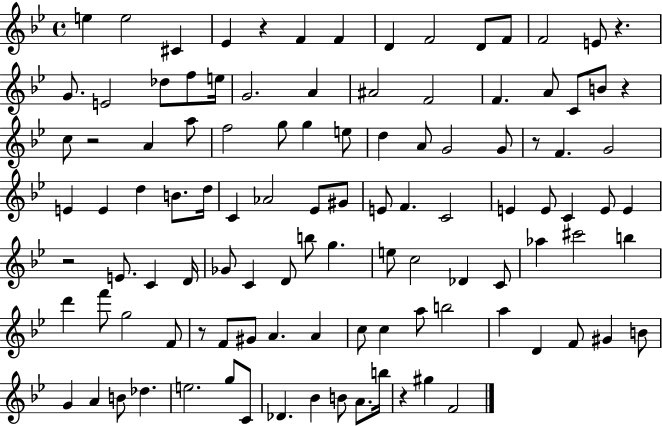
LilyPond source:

{
  \clef treble
  \time 4/4
  \defaultTimeSignature
  \key bes \major
  e''4 e''2 cis'4 | ees'4 r4 f'4 f'4 | d'4 f'2 d'8 f'8 | f'2 e'8 r4. | \break g'8. e'2 des''8 f''8 e''16 | g'2. a'4 | ais'2 f'2 | f'4. a'8 c'8 b'8 r4 | \break c''8 r2 a'4 a''8 | f''2 g''8 g''4 e''8 | d''4 a'8 g'2 g'8 | r8 f'4. g'2 | \break e'4 e'4 d''4 b'8. d''16 | c'4 aes'2 ees'8 gis'8 | e'8 f'4. c'2 | e'4 e'8 c'4 e'8 e'4 | \break r2 e'8. c'4 d'16 | ges'8 c'4 d'8 b''8 g''4. | e''8 c''2 des'4 c'8 | aes''4 cis'''2 b''4 | \break d'''4 f'''8 g''2 f'8 | r8 f'8 gis'8 a'4. a'4 | c''8 c''4 a''8 b''2 | a''4 d'4 f'8 gis'4 b'8 | \break g'4 a'4 b'8 des''4. | e''2. g''8 c'8 | des'4. bes'4 b'8 a'8. b''16 | r4 gis''4 f'2 | \break \bar "|."
}